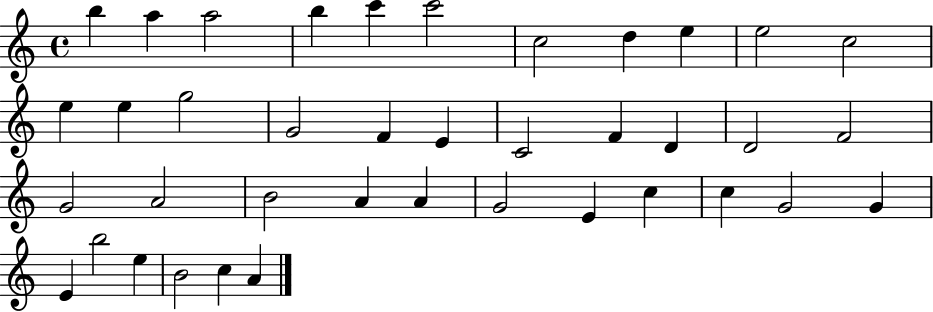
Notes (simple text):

B5/q A5/q A5/h B5/q C6/q C6/h C5/h D5/q E5/q E5/h C5/h E5/q E5/q G5/h G4/h F4/q E4/q C4/h F4/q D4/q D4/h F4/h G4/h A4/h B4/h A4/q A4/q G4/h E4/q C5/q C5/q G4/h G4/q E4/q B5/h E5/q B4/h C5/q A4/q